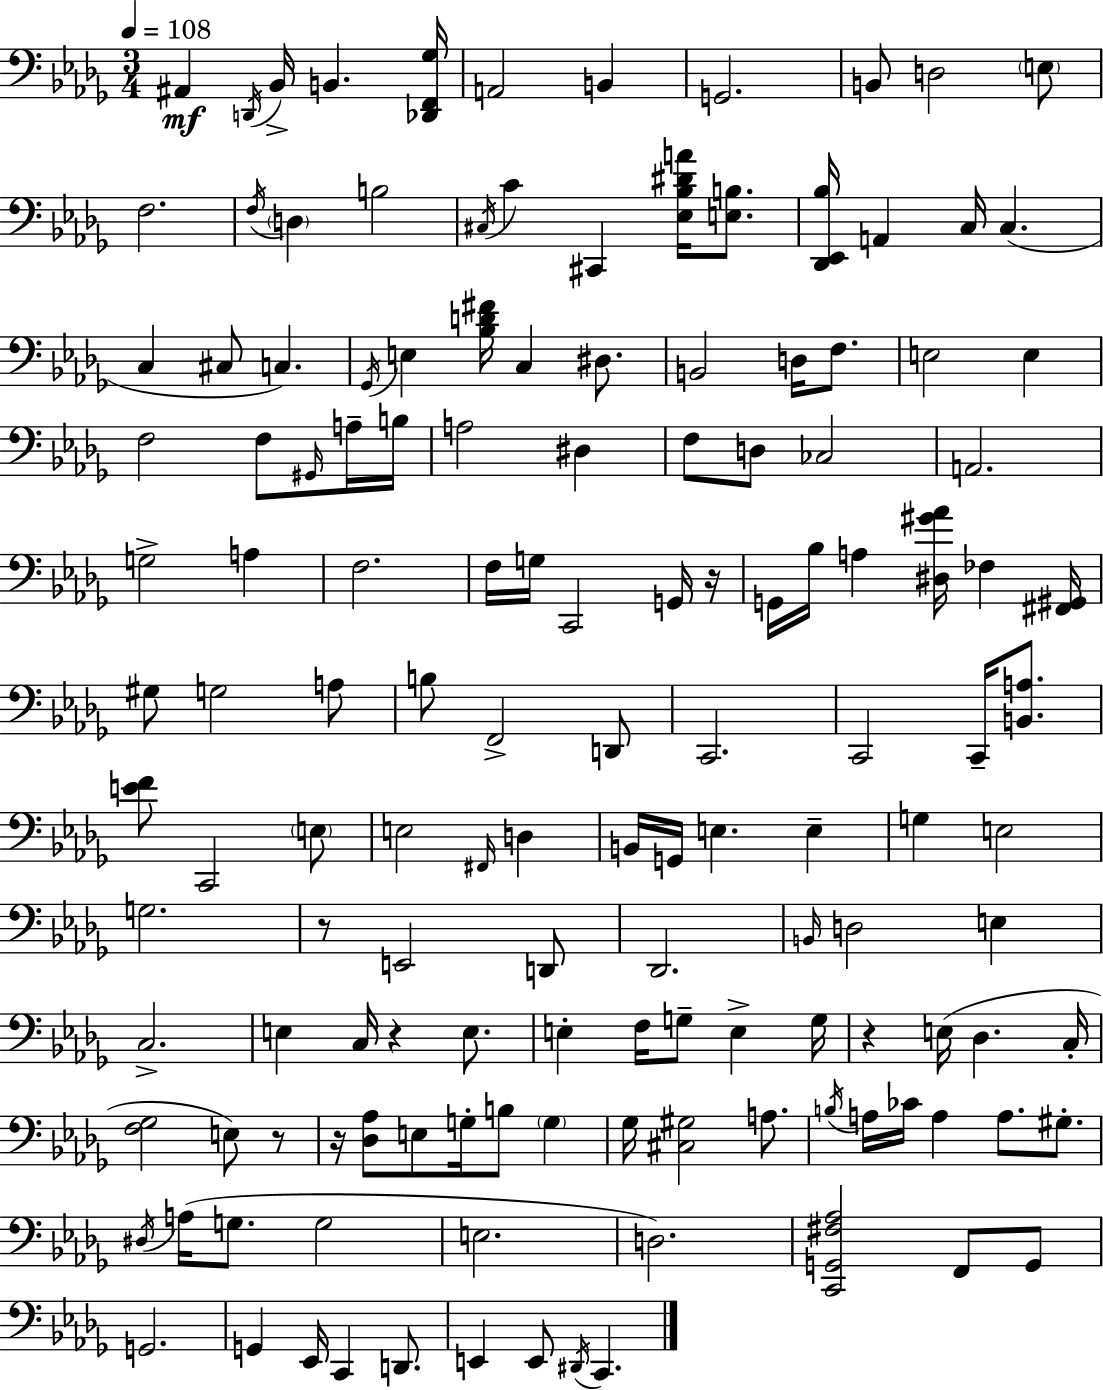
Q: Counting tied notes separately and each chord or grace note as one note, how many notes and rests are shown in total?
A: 142